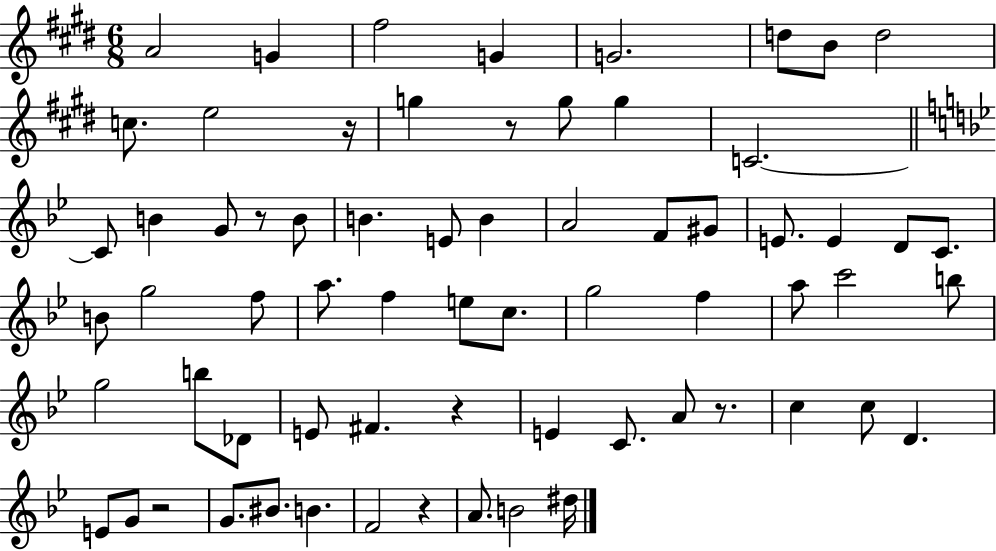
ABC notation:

X:1
T:
M:6/8
L:1/8
K:E
A4 =G2 | f4 =G2 | =G6 | =d B =d4 |
=c3/2 e4 z/2 | =g2 z =g =g2 | =C6- ||
K:Gm
C =B2 G z =B | =B3 =E =B2 | A4 F ^G | =E3/2 =E2 D C3/2 |
=B g4 f | a3/2 f2 =e c3/2 | g4 f2 | a c'4 =b |
g4 =b _D | =E ^F3 z2 | =E2 C3/2 A z3/2 | c2 c D3 |
=E G z4 | G3/2 ^B3/2 =B3 | F4 z2 | A3/2 =B4 ^d/2 |]